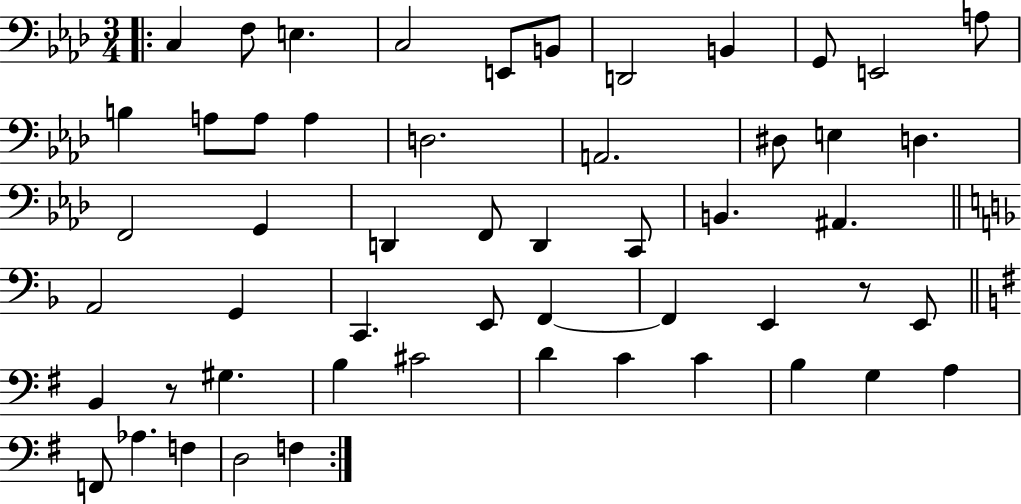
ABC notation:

X:1
T:
M:3/4
L:1/8
K:Ab clef=bass
|: C,2 F, =E,3 | C,4 =E,, =B,, | =D,,4 =B,,2 | G,, =E,,4 =A, |
=B,2 =A, =A, =A,2 | =D,6 | =A,,6 | ^D, =E,2 =D,3 |
F,,4 G,,2 | =D,,2 F,, =D,,2 C,, | =B,,3 ^A,,3 ||
K:F clef=bass
A,,4 G,,2 | C,,3 E,, F,,2- | F,,2 E,,2 z E,, ||
K:Em clef=bass
B,,2 z ^G,3 | B,2 ^C4 | D2 C2 C2 | B,2 G,2 A,2 |
=F,, _A,3 =F,2 | D,4 =F,2 :|